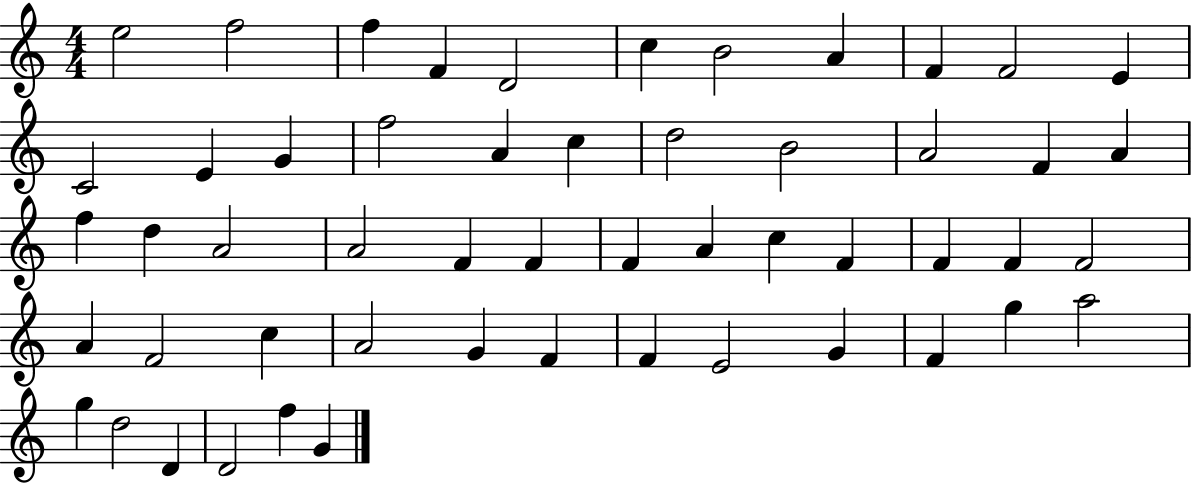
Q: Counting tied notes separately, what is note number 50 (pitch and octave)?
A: D4